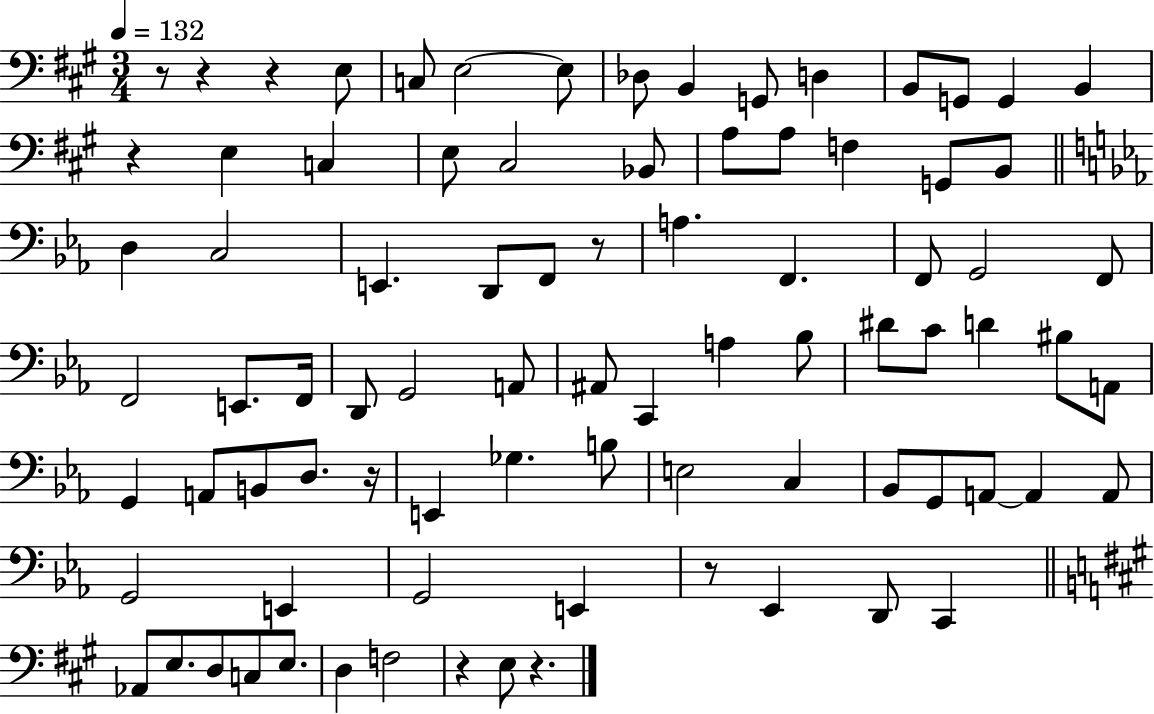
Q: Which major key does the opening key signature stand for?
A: A major